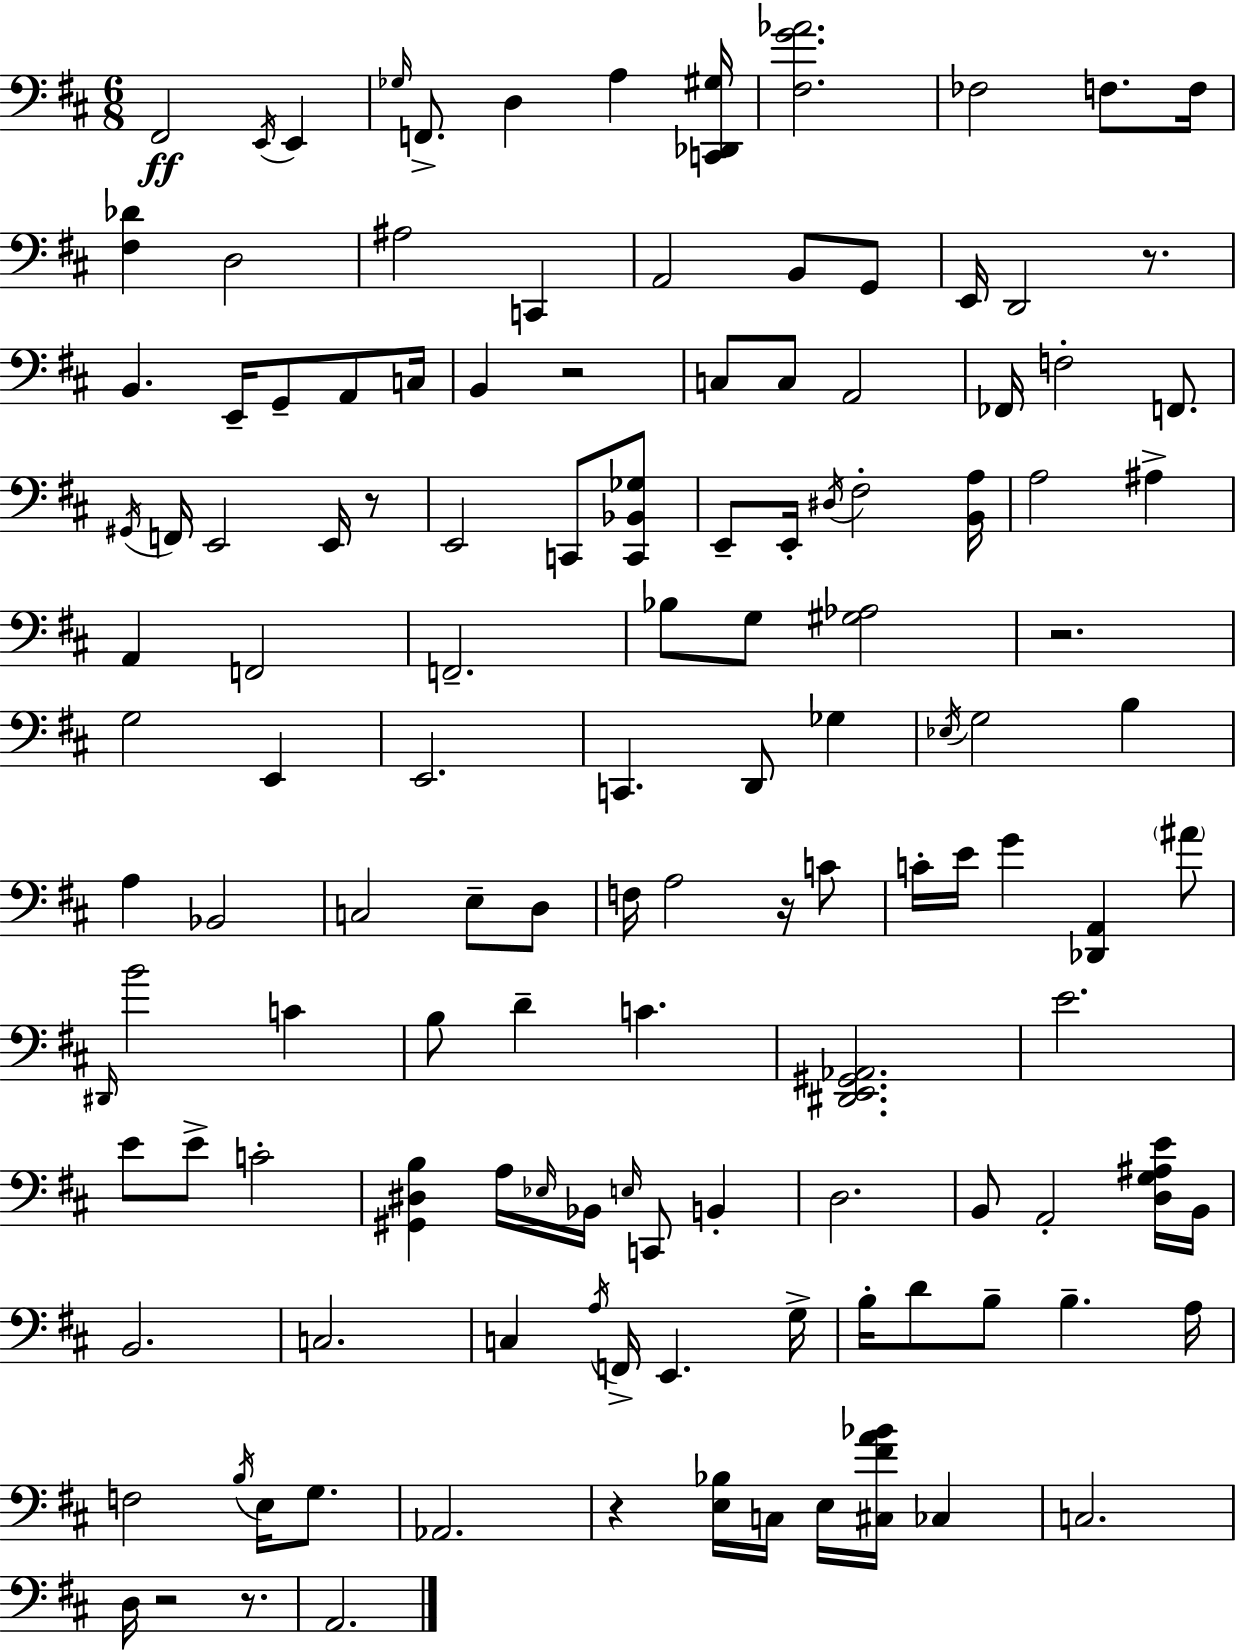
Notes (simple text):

F#2/h {E2/s} E2/q {Gb3/s} F2/e. D3/q A3/q [C2,Db2,G#3]/s [F#3,G4,Ab4]/h. Fb3/h F3/e. F3/s [F#3,Db4]/q D3/h A#3/h C2/q A2/h B2/e G2/e E2/s D2/h R/e. B2/q. E2/s G2/e A2/e C3/s B2/q R/h C3/e C3/e A2/h Fb2/s F3/h F2/e. {G#2/s} F2/s E2/h E2/s R/e E2/h C2/e [C2,Bb2,Gb3]/e E2/e E2/s {D#3/s} F#3/h [B2,A3]/s A3/h A#3/q A2/q F2/h F2/h. Bb3/e G3/e [G#3,Ab3]/h R/h. G3/h E2/q E2/h. C2/q. D2/e Gb3/q {Eb3/s} G3/h B3/q A3/q Bb2/h C3/h E3/e D3/e F3/s A3/h R/s C4/e C4/s E4/s G4/q [Db2,A2]/q A#4/e {D#2/s} B4/h C4/q B3/e D4/q C4/q. [D#2,E2,G#2,Ab2]/h. E4/h. E4/e E4/e C4/h [G#2,D#3,B3]/q A3/s {Eb3/s} Bb2/s {E3/s} C2/e B2/q D3/h. B2/e A2/h [D3,G3,A#3,E4]/s B2/s B2/h. C3/h. C3/q {A3/s} F2/s E2/q. G3/s B3/s D4/e B3/e B3/q. A3/s F3/h {B3/s} E3/s G3/e. Ab2/h. R/q [E3,Bb3]/s C3/s E3/s [C#3,F#4,A4,Bb4]/s Cb3/q C3/h. D3/s R/h R/e. A2/h.